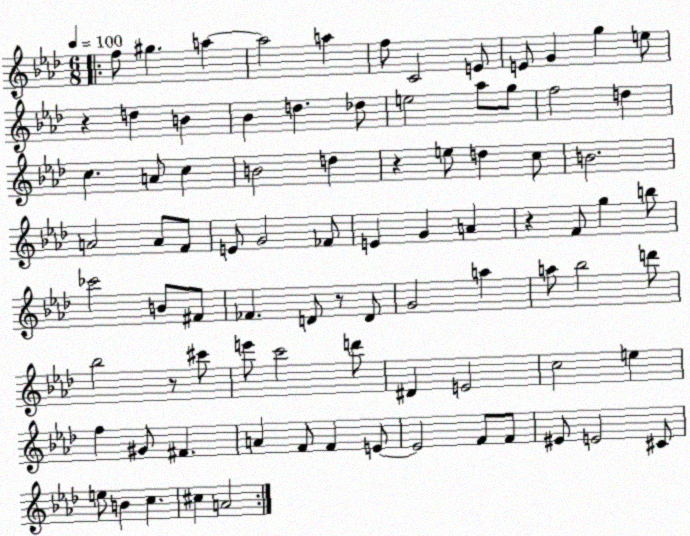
X:1
T:
M:6/8
L:1/8
Q:1/4=100
K:Ab
|: f ^g3 =a2- | =a4 =a2 | f C4 =E | =E G2 g2 =e |
z2 =d2 =B2 | B2 =d3 _d | =e4 a g | f4 =d2 |
c3 =A c2 | =B4 =d2 | z2 =e =d2 c | =B6 |
=A4 =A F | =E G4 _F | =E2 G2 =A2 | z2 F g2 =b |
_c'4 =B ^F | _F3 =D z =D | G4 =a2 | =a b4 =d' |
b4 z ^c' | =e' c'4 =d' | ^D2 =E4 | c4 =e2 |
f2 ^G ^F3 | =A2 F F2 =E- | =E4 F F | ^E =E4 ^C |
=e =B2 c3 | ^c2 =A4 :|